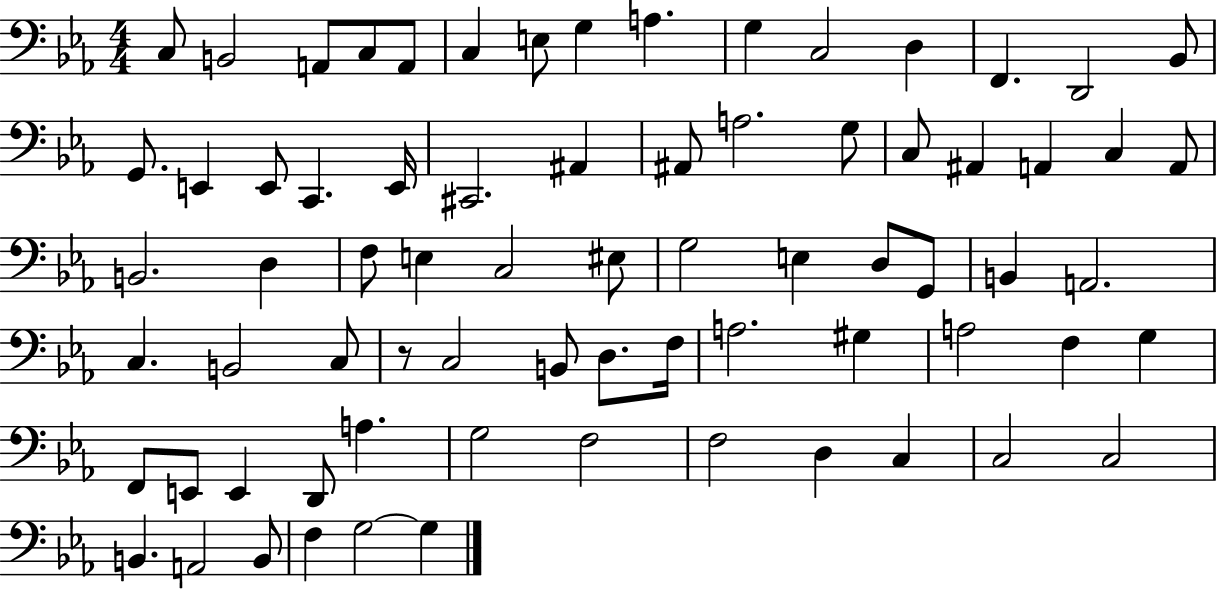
X:1
T:
M:4/4
L:1/8
K:Eb clef=bass
C, =B,,4 =A,, C, =A,, | C,2 =E, G,2 =A,3 | G,2 C,4 D,2 | F,,3 D,,4 B,, |
G,,3/2 =E,,2 =E,, C,,3 =E,,/2 | ^C,,6 ^A,,2 | ^A,, =A,6 G, | C, ^A,,2 =A,,2 C,2 =A,, |
=B,,6 D,2 | F, =E,2 C,4 ^E, | G,4 =E,2 D, G,, | =B,,2 =A,,6 |
C,3 =B,,4 C, | z C,4 =B,, D,3/2 F,/2 | =A,6 ^G,2 | =A,4 F,2 G,2 |
F,, =E,, =E,,2 D,, =A,3 | G,4 F,4 | F,4 D,2 C,2 | C,4 C,4 |
=B,,3 =A,,4 =B,, | F,2 G,4- G,2 |]